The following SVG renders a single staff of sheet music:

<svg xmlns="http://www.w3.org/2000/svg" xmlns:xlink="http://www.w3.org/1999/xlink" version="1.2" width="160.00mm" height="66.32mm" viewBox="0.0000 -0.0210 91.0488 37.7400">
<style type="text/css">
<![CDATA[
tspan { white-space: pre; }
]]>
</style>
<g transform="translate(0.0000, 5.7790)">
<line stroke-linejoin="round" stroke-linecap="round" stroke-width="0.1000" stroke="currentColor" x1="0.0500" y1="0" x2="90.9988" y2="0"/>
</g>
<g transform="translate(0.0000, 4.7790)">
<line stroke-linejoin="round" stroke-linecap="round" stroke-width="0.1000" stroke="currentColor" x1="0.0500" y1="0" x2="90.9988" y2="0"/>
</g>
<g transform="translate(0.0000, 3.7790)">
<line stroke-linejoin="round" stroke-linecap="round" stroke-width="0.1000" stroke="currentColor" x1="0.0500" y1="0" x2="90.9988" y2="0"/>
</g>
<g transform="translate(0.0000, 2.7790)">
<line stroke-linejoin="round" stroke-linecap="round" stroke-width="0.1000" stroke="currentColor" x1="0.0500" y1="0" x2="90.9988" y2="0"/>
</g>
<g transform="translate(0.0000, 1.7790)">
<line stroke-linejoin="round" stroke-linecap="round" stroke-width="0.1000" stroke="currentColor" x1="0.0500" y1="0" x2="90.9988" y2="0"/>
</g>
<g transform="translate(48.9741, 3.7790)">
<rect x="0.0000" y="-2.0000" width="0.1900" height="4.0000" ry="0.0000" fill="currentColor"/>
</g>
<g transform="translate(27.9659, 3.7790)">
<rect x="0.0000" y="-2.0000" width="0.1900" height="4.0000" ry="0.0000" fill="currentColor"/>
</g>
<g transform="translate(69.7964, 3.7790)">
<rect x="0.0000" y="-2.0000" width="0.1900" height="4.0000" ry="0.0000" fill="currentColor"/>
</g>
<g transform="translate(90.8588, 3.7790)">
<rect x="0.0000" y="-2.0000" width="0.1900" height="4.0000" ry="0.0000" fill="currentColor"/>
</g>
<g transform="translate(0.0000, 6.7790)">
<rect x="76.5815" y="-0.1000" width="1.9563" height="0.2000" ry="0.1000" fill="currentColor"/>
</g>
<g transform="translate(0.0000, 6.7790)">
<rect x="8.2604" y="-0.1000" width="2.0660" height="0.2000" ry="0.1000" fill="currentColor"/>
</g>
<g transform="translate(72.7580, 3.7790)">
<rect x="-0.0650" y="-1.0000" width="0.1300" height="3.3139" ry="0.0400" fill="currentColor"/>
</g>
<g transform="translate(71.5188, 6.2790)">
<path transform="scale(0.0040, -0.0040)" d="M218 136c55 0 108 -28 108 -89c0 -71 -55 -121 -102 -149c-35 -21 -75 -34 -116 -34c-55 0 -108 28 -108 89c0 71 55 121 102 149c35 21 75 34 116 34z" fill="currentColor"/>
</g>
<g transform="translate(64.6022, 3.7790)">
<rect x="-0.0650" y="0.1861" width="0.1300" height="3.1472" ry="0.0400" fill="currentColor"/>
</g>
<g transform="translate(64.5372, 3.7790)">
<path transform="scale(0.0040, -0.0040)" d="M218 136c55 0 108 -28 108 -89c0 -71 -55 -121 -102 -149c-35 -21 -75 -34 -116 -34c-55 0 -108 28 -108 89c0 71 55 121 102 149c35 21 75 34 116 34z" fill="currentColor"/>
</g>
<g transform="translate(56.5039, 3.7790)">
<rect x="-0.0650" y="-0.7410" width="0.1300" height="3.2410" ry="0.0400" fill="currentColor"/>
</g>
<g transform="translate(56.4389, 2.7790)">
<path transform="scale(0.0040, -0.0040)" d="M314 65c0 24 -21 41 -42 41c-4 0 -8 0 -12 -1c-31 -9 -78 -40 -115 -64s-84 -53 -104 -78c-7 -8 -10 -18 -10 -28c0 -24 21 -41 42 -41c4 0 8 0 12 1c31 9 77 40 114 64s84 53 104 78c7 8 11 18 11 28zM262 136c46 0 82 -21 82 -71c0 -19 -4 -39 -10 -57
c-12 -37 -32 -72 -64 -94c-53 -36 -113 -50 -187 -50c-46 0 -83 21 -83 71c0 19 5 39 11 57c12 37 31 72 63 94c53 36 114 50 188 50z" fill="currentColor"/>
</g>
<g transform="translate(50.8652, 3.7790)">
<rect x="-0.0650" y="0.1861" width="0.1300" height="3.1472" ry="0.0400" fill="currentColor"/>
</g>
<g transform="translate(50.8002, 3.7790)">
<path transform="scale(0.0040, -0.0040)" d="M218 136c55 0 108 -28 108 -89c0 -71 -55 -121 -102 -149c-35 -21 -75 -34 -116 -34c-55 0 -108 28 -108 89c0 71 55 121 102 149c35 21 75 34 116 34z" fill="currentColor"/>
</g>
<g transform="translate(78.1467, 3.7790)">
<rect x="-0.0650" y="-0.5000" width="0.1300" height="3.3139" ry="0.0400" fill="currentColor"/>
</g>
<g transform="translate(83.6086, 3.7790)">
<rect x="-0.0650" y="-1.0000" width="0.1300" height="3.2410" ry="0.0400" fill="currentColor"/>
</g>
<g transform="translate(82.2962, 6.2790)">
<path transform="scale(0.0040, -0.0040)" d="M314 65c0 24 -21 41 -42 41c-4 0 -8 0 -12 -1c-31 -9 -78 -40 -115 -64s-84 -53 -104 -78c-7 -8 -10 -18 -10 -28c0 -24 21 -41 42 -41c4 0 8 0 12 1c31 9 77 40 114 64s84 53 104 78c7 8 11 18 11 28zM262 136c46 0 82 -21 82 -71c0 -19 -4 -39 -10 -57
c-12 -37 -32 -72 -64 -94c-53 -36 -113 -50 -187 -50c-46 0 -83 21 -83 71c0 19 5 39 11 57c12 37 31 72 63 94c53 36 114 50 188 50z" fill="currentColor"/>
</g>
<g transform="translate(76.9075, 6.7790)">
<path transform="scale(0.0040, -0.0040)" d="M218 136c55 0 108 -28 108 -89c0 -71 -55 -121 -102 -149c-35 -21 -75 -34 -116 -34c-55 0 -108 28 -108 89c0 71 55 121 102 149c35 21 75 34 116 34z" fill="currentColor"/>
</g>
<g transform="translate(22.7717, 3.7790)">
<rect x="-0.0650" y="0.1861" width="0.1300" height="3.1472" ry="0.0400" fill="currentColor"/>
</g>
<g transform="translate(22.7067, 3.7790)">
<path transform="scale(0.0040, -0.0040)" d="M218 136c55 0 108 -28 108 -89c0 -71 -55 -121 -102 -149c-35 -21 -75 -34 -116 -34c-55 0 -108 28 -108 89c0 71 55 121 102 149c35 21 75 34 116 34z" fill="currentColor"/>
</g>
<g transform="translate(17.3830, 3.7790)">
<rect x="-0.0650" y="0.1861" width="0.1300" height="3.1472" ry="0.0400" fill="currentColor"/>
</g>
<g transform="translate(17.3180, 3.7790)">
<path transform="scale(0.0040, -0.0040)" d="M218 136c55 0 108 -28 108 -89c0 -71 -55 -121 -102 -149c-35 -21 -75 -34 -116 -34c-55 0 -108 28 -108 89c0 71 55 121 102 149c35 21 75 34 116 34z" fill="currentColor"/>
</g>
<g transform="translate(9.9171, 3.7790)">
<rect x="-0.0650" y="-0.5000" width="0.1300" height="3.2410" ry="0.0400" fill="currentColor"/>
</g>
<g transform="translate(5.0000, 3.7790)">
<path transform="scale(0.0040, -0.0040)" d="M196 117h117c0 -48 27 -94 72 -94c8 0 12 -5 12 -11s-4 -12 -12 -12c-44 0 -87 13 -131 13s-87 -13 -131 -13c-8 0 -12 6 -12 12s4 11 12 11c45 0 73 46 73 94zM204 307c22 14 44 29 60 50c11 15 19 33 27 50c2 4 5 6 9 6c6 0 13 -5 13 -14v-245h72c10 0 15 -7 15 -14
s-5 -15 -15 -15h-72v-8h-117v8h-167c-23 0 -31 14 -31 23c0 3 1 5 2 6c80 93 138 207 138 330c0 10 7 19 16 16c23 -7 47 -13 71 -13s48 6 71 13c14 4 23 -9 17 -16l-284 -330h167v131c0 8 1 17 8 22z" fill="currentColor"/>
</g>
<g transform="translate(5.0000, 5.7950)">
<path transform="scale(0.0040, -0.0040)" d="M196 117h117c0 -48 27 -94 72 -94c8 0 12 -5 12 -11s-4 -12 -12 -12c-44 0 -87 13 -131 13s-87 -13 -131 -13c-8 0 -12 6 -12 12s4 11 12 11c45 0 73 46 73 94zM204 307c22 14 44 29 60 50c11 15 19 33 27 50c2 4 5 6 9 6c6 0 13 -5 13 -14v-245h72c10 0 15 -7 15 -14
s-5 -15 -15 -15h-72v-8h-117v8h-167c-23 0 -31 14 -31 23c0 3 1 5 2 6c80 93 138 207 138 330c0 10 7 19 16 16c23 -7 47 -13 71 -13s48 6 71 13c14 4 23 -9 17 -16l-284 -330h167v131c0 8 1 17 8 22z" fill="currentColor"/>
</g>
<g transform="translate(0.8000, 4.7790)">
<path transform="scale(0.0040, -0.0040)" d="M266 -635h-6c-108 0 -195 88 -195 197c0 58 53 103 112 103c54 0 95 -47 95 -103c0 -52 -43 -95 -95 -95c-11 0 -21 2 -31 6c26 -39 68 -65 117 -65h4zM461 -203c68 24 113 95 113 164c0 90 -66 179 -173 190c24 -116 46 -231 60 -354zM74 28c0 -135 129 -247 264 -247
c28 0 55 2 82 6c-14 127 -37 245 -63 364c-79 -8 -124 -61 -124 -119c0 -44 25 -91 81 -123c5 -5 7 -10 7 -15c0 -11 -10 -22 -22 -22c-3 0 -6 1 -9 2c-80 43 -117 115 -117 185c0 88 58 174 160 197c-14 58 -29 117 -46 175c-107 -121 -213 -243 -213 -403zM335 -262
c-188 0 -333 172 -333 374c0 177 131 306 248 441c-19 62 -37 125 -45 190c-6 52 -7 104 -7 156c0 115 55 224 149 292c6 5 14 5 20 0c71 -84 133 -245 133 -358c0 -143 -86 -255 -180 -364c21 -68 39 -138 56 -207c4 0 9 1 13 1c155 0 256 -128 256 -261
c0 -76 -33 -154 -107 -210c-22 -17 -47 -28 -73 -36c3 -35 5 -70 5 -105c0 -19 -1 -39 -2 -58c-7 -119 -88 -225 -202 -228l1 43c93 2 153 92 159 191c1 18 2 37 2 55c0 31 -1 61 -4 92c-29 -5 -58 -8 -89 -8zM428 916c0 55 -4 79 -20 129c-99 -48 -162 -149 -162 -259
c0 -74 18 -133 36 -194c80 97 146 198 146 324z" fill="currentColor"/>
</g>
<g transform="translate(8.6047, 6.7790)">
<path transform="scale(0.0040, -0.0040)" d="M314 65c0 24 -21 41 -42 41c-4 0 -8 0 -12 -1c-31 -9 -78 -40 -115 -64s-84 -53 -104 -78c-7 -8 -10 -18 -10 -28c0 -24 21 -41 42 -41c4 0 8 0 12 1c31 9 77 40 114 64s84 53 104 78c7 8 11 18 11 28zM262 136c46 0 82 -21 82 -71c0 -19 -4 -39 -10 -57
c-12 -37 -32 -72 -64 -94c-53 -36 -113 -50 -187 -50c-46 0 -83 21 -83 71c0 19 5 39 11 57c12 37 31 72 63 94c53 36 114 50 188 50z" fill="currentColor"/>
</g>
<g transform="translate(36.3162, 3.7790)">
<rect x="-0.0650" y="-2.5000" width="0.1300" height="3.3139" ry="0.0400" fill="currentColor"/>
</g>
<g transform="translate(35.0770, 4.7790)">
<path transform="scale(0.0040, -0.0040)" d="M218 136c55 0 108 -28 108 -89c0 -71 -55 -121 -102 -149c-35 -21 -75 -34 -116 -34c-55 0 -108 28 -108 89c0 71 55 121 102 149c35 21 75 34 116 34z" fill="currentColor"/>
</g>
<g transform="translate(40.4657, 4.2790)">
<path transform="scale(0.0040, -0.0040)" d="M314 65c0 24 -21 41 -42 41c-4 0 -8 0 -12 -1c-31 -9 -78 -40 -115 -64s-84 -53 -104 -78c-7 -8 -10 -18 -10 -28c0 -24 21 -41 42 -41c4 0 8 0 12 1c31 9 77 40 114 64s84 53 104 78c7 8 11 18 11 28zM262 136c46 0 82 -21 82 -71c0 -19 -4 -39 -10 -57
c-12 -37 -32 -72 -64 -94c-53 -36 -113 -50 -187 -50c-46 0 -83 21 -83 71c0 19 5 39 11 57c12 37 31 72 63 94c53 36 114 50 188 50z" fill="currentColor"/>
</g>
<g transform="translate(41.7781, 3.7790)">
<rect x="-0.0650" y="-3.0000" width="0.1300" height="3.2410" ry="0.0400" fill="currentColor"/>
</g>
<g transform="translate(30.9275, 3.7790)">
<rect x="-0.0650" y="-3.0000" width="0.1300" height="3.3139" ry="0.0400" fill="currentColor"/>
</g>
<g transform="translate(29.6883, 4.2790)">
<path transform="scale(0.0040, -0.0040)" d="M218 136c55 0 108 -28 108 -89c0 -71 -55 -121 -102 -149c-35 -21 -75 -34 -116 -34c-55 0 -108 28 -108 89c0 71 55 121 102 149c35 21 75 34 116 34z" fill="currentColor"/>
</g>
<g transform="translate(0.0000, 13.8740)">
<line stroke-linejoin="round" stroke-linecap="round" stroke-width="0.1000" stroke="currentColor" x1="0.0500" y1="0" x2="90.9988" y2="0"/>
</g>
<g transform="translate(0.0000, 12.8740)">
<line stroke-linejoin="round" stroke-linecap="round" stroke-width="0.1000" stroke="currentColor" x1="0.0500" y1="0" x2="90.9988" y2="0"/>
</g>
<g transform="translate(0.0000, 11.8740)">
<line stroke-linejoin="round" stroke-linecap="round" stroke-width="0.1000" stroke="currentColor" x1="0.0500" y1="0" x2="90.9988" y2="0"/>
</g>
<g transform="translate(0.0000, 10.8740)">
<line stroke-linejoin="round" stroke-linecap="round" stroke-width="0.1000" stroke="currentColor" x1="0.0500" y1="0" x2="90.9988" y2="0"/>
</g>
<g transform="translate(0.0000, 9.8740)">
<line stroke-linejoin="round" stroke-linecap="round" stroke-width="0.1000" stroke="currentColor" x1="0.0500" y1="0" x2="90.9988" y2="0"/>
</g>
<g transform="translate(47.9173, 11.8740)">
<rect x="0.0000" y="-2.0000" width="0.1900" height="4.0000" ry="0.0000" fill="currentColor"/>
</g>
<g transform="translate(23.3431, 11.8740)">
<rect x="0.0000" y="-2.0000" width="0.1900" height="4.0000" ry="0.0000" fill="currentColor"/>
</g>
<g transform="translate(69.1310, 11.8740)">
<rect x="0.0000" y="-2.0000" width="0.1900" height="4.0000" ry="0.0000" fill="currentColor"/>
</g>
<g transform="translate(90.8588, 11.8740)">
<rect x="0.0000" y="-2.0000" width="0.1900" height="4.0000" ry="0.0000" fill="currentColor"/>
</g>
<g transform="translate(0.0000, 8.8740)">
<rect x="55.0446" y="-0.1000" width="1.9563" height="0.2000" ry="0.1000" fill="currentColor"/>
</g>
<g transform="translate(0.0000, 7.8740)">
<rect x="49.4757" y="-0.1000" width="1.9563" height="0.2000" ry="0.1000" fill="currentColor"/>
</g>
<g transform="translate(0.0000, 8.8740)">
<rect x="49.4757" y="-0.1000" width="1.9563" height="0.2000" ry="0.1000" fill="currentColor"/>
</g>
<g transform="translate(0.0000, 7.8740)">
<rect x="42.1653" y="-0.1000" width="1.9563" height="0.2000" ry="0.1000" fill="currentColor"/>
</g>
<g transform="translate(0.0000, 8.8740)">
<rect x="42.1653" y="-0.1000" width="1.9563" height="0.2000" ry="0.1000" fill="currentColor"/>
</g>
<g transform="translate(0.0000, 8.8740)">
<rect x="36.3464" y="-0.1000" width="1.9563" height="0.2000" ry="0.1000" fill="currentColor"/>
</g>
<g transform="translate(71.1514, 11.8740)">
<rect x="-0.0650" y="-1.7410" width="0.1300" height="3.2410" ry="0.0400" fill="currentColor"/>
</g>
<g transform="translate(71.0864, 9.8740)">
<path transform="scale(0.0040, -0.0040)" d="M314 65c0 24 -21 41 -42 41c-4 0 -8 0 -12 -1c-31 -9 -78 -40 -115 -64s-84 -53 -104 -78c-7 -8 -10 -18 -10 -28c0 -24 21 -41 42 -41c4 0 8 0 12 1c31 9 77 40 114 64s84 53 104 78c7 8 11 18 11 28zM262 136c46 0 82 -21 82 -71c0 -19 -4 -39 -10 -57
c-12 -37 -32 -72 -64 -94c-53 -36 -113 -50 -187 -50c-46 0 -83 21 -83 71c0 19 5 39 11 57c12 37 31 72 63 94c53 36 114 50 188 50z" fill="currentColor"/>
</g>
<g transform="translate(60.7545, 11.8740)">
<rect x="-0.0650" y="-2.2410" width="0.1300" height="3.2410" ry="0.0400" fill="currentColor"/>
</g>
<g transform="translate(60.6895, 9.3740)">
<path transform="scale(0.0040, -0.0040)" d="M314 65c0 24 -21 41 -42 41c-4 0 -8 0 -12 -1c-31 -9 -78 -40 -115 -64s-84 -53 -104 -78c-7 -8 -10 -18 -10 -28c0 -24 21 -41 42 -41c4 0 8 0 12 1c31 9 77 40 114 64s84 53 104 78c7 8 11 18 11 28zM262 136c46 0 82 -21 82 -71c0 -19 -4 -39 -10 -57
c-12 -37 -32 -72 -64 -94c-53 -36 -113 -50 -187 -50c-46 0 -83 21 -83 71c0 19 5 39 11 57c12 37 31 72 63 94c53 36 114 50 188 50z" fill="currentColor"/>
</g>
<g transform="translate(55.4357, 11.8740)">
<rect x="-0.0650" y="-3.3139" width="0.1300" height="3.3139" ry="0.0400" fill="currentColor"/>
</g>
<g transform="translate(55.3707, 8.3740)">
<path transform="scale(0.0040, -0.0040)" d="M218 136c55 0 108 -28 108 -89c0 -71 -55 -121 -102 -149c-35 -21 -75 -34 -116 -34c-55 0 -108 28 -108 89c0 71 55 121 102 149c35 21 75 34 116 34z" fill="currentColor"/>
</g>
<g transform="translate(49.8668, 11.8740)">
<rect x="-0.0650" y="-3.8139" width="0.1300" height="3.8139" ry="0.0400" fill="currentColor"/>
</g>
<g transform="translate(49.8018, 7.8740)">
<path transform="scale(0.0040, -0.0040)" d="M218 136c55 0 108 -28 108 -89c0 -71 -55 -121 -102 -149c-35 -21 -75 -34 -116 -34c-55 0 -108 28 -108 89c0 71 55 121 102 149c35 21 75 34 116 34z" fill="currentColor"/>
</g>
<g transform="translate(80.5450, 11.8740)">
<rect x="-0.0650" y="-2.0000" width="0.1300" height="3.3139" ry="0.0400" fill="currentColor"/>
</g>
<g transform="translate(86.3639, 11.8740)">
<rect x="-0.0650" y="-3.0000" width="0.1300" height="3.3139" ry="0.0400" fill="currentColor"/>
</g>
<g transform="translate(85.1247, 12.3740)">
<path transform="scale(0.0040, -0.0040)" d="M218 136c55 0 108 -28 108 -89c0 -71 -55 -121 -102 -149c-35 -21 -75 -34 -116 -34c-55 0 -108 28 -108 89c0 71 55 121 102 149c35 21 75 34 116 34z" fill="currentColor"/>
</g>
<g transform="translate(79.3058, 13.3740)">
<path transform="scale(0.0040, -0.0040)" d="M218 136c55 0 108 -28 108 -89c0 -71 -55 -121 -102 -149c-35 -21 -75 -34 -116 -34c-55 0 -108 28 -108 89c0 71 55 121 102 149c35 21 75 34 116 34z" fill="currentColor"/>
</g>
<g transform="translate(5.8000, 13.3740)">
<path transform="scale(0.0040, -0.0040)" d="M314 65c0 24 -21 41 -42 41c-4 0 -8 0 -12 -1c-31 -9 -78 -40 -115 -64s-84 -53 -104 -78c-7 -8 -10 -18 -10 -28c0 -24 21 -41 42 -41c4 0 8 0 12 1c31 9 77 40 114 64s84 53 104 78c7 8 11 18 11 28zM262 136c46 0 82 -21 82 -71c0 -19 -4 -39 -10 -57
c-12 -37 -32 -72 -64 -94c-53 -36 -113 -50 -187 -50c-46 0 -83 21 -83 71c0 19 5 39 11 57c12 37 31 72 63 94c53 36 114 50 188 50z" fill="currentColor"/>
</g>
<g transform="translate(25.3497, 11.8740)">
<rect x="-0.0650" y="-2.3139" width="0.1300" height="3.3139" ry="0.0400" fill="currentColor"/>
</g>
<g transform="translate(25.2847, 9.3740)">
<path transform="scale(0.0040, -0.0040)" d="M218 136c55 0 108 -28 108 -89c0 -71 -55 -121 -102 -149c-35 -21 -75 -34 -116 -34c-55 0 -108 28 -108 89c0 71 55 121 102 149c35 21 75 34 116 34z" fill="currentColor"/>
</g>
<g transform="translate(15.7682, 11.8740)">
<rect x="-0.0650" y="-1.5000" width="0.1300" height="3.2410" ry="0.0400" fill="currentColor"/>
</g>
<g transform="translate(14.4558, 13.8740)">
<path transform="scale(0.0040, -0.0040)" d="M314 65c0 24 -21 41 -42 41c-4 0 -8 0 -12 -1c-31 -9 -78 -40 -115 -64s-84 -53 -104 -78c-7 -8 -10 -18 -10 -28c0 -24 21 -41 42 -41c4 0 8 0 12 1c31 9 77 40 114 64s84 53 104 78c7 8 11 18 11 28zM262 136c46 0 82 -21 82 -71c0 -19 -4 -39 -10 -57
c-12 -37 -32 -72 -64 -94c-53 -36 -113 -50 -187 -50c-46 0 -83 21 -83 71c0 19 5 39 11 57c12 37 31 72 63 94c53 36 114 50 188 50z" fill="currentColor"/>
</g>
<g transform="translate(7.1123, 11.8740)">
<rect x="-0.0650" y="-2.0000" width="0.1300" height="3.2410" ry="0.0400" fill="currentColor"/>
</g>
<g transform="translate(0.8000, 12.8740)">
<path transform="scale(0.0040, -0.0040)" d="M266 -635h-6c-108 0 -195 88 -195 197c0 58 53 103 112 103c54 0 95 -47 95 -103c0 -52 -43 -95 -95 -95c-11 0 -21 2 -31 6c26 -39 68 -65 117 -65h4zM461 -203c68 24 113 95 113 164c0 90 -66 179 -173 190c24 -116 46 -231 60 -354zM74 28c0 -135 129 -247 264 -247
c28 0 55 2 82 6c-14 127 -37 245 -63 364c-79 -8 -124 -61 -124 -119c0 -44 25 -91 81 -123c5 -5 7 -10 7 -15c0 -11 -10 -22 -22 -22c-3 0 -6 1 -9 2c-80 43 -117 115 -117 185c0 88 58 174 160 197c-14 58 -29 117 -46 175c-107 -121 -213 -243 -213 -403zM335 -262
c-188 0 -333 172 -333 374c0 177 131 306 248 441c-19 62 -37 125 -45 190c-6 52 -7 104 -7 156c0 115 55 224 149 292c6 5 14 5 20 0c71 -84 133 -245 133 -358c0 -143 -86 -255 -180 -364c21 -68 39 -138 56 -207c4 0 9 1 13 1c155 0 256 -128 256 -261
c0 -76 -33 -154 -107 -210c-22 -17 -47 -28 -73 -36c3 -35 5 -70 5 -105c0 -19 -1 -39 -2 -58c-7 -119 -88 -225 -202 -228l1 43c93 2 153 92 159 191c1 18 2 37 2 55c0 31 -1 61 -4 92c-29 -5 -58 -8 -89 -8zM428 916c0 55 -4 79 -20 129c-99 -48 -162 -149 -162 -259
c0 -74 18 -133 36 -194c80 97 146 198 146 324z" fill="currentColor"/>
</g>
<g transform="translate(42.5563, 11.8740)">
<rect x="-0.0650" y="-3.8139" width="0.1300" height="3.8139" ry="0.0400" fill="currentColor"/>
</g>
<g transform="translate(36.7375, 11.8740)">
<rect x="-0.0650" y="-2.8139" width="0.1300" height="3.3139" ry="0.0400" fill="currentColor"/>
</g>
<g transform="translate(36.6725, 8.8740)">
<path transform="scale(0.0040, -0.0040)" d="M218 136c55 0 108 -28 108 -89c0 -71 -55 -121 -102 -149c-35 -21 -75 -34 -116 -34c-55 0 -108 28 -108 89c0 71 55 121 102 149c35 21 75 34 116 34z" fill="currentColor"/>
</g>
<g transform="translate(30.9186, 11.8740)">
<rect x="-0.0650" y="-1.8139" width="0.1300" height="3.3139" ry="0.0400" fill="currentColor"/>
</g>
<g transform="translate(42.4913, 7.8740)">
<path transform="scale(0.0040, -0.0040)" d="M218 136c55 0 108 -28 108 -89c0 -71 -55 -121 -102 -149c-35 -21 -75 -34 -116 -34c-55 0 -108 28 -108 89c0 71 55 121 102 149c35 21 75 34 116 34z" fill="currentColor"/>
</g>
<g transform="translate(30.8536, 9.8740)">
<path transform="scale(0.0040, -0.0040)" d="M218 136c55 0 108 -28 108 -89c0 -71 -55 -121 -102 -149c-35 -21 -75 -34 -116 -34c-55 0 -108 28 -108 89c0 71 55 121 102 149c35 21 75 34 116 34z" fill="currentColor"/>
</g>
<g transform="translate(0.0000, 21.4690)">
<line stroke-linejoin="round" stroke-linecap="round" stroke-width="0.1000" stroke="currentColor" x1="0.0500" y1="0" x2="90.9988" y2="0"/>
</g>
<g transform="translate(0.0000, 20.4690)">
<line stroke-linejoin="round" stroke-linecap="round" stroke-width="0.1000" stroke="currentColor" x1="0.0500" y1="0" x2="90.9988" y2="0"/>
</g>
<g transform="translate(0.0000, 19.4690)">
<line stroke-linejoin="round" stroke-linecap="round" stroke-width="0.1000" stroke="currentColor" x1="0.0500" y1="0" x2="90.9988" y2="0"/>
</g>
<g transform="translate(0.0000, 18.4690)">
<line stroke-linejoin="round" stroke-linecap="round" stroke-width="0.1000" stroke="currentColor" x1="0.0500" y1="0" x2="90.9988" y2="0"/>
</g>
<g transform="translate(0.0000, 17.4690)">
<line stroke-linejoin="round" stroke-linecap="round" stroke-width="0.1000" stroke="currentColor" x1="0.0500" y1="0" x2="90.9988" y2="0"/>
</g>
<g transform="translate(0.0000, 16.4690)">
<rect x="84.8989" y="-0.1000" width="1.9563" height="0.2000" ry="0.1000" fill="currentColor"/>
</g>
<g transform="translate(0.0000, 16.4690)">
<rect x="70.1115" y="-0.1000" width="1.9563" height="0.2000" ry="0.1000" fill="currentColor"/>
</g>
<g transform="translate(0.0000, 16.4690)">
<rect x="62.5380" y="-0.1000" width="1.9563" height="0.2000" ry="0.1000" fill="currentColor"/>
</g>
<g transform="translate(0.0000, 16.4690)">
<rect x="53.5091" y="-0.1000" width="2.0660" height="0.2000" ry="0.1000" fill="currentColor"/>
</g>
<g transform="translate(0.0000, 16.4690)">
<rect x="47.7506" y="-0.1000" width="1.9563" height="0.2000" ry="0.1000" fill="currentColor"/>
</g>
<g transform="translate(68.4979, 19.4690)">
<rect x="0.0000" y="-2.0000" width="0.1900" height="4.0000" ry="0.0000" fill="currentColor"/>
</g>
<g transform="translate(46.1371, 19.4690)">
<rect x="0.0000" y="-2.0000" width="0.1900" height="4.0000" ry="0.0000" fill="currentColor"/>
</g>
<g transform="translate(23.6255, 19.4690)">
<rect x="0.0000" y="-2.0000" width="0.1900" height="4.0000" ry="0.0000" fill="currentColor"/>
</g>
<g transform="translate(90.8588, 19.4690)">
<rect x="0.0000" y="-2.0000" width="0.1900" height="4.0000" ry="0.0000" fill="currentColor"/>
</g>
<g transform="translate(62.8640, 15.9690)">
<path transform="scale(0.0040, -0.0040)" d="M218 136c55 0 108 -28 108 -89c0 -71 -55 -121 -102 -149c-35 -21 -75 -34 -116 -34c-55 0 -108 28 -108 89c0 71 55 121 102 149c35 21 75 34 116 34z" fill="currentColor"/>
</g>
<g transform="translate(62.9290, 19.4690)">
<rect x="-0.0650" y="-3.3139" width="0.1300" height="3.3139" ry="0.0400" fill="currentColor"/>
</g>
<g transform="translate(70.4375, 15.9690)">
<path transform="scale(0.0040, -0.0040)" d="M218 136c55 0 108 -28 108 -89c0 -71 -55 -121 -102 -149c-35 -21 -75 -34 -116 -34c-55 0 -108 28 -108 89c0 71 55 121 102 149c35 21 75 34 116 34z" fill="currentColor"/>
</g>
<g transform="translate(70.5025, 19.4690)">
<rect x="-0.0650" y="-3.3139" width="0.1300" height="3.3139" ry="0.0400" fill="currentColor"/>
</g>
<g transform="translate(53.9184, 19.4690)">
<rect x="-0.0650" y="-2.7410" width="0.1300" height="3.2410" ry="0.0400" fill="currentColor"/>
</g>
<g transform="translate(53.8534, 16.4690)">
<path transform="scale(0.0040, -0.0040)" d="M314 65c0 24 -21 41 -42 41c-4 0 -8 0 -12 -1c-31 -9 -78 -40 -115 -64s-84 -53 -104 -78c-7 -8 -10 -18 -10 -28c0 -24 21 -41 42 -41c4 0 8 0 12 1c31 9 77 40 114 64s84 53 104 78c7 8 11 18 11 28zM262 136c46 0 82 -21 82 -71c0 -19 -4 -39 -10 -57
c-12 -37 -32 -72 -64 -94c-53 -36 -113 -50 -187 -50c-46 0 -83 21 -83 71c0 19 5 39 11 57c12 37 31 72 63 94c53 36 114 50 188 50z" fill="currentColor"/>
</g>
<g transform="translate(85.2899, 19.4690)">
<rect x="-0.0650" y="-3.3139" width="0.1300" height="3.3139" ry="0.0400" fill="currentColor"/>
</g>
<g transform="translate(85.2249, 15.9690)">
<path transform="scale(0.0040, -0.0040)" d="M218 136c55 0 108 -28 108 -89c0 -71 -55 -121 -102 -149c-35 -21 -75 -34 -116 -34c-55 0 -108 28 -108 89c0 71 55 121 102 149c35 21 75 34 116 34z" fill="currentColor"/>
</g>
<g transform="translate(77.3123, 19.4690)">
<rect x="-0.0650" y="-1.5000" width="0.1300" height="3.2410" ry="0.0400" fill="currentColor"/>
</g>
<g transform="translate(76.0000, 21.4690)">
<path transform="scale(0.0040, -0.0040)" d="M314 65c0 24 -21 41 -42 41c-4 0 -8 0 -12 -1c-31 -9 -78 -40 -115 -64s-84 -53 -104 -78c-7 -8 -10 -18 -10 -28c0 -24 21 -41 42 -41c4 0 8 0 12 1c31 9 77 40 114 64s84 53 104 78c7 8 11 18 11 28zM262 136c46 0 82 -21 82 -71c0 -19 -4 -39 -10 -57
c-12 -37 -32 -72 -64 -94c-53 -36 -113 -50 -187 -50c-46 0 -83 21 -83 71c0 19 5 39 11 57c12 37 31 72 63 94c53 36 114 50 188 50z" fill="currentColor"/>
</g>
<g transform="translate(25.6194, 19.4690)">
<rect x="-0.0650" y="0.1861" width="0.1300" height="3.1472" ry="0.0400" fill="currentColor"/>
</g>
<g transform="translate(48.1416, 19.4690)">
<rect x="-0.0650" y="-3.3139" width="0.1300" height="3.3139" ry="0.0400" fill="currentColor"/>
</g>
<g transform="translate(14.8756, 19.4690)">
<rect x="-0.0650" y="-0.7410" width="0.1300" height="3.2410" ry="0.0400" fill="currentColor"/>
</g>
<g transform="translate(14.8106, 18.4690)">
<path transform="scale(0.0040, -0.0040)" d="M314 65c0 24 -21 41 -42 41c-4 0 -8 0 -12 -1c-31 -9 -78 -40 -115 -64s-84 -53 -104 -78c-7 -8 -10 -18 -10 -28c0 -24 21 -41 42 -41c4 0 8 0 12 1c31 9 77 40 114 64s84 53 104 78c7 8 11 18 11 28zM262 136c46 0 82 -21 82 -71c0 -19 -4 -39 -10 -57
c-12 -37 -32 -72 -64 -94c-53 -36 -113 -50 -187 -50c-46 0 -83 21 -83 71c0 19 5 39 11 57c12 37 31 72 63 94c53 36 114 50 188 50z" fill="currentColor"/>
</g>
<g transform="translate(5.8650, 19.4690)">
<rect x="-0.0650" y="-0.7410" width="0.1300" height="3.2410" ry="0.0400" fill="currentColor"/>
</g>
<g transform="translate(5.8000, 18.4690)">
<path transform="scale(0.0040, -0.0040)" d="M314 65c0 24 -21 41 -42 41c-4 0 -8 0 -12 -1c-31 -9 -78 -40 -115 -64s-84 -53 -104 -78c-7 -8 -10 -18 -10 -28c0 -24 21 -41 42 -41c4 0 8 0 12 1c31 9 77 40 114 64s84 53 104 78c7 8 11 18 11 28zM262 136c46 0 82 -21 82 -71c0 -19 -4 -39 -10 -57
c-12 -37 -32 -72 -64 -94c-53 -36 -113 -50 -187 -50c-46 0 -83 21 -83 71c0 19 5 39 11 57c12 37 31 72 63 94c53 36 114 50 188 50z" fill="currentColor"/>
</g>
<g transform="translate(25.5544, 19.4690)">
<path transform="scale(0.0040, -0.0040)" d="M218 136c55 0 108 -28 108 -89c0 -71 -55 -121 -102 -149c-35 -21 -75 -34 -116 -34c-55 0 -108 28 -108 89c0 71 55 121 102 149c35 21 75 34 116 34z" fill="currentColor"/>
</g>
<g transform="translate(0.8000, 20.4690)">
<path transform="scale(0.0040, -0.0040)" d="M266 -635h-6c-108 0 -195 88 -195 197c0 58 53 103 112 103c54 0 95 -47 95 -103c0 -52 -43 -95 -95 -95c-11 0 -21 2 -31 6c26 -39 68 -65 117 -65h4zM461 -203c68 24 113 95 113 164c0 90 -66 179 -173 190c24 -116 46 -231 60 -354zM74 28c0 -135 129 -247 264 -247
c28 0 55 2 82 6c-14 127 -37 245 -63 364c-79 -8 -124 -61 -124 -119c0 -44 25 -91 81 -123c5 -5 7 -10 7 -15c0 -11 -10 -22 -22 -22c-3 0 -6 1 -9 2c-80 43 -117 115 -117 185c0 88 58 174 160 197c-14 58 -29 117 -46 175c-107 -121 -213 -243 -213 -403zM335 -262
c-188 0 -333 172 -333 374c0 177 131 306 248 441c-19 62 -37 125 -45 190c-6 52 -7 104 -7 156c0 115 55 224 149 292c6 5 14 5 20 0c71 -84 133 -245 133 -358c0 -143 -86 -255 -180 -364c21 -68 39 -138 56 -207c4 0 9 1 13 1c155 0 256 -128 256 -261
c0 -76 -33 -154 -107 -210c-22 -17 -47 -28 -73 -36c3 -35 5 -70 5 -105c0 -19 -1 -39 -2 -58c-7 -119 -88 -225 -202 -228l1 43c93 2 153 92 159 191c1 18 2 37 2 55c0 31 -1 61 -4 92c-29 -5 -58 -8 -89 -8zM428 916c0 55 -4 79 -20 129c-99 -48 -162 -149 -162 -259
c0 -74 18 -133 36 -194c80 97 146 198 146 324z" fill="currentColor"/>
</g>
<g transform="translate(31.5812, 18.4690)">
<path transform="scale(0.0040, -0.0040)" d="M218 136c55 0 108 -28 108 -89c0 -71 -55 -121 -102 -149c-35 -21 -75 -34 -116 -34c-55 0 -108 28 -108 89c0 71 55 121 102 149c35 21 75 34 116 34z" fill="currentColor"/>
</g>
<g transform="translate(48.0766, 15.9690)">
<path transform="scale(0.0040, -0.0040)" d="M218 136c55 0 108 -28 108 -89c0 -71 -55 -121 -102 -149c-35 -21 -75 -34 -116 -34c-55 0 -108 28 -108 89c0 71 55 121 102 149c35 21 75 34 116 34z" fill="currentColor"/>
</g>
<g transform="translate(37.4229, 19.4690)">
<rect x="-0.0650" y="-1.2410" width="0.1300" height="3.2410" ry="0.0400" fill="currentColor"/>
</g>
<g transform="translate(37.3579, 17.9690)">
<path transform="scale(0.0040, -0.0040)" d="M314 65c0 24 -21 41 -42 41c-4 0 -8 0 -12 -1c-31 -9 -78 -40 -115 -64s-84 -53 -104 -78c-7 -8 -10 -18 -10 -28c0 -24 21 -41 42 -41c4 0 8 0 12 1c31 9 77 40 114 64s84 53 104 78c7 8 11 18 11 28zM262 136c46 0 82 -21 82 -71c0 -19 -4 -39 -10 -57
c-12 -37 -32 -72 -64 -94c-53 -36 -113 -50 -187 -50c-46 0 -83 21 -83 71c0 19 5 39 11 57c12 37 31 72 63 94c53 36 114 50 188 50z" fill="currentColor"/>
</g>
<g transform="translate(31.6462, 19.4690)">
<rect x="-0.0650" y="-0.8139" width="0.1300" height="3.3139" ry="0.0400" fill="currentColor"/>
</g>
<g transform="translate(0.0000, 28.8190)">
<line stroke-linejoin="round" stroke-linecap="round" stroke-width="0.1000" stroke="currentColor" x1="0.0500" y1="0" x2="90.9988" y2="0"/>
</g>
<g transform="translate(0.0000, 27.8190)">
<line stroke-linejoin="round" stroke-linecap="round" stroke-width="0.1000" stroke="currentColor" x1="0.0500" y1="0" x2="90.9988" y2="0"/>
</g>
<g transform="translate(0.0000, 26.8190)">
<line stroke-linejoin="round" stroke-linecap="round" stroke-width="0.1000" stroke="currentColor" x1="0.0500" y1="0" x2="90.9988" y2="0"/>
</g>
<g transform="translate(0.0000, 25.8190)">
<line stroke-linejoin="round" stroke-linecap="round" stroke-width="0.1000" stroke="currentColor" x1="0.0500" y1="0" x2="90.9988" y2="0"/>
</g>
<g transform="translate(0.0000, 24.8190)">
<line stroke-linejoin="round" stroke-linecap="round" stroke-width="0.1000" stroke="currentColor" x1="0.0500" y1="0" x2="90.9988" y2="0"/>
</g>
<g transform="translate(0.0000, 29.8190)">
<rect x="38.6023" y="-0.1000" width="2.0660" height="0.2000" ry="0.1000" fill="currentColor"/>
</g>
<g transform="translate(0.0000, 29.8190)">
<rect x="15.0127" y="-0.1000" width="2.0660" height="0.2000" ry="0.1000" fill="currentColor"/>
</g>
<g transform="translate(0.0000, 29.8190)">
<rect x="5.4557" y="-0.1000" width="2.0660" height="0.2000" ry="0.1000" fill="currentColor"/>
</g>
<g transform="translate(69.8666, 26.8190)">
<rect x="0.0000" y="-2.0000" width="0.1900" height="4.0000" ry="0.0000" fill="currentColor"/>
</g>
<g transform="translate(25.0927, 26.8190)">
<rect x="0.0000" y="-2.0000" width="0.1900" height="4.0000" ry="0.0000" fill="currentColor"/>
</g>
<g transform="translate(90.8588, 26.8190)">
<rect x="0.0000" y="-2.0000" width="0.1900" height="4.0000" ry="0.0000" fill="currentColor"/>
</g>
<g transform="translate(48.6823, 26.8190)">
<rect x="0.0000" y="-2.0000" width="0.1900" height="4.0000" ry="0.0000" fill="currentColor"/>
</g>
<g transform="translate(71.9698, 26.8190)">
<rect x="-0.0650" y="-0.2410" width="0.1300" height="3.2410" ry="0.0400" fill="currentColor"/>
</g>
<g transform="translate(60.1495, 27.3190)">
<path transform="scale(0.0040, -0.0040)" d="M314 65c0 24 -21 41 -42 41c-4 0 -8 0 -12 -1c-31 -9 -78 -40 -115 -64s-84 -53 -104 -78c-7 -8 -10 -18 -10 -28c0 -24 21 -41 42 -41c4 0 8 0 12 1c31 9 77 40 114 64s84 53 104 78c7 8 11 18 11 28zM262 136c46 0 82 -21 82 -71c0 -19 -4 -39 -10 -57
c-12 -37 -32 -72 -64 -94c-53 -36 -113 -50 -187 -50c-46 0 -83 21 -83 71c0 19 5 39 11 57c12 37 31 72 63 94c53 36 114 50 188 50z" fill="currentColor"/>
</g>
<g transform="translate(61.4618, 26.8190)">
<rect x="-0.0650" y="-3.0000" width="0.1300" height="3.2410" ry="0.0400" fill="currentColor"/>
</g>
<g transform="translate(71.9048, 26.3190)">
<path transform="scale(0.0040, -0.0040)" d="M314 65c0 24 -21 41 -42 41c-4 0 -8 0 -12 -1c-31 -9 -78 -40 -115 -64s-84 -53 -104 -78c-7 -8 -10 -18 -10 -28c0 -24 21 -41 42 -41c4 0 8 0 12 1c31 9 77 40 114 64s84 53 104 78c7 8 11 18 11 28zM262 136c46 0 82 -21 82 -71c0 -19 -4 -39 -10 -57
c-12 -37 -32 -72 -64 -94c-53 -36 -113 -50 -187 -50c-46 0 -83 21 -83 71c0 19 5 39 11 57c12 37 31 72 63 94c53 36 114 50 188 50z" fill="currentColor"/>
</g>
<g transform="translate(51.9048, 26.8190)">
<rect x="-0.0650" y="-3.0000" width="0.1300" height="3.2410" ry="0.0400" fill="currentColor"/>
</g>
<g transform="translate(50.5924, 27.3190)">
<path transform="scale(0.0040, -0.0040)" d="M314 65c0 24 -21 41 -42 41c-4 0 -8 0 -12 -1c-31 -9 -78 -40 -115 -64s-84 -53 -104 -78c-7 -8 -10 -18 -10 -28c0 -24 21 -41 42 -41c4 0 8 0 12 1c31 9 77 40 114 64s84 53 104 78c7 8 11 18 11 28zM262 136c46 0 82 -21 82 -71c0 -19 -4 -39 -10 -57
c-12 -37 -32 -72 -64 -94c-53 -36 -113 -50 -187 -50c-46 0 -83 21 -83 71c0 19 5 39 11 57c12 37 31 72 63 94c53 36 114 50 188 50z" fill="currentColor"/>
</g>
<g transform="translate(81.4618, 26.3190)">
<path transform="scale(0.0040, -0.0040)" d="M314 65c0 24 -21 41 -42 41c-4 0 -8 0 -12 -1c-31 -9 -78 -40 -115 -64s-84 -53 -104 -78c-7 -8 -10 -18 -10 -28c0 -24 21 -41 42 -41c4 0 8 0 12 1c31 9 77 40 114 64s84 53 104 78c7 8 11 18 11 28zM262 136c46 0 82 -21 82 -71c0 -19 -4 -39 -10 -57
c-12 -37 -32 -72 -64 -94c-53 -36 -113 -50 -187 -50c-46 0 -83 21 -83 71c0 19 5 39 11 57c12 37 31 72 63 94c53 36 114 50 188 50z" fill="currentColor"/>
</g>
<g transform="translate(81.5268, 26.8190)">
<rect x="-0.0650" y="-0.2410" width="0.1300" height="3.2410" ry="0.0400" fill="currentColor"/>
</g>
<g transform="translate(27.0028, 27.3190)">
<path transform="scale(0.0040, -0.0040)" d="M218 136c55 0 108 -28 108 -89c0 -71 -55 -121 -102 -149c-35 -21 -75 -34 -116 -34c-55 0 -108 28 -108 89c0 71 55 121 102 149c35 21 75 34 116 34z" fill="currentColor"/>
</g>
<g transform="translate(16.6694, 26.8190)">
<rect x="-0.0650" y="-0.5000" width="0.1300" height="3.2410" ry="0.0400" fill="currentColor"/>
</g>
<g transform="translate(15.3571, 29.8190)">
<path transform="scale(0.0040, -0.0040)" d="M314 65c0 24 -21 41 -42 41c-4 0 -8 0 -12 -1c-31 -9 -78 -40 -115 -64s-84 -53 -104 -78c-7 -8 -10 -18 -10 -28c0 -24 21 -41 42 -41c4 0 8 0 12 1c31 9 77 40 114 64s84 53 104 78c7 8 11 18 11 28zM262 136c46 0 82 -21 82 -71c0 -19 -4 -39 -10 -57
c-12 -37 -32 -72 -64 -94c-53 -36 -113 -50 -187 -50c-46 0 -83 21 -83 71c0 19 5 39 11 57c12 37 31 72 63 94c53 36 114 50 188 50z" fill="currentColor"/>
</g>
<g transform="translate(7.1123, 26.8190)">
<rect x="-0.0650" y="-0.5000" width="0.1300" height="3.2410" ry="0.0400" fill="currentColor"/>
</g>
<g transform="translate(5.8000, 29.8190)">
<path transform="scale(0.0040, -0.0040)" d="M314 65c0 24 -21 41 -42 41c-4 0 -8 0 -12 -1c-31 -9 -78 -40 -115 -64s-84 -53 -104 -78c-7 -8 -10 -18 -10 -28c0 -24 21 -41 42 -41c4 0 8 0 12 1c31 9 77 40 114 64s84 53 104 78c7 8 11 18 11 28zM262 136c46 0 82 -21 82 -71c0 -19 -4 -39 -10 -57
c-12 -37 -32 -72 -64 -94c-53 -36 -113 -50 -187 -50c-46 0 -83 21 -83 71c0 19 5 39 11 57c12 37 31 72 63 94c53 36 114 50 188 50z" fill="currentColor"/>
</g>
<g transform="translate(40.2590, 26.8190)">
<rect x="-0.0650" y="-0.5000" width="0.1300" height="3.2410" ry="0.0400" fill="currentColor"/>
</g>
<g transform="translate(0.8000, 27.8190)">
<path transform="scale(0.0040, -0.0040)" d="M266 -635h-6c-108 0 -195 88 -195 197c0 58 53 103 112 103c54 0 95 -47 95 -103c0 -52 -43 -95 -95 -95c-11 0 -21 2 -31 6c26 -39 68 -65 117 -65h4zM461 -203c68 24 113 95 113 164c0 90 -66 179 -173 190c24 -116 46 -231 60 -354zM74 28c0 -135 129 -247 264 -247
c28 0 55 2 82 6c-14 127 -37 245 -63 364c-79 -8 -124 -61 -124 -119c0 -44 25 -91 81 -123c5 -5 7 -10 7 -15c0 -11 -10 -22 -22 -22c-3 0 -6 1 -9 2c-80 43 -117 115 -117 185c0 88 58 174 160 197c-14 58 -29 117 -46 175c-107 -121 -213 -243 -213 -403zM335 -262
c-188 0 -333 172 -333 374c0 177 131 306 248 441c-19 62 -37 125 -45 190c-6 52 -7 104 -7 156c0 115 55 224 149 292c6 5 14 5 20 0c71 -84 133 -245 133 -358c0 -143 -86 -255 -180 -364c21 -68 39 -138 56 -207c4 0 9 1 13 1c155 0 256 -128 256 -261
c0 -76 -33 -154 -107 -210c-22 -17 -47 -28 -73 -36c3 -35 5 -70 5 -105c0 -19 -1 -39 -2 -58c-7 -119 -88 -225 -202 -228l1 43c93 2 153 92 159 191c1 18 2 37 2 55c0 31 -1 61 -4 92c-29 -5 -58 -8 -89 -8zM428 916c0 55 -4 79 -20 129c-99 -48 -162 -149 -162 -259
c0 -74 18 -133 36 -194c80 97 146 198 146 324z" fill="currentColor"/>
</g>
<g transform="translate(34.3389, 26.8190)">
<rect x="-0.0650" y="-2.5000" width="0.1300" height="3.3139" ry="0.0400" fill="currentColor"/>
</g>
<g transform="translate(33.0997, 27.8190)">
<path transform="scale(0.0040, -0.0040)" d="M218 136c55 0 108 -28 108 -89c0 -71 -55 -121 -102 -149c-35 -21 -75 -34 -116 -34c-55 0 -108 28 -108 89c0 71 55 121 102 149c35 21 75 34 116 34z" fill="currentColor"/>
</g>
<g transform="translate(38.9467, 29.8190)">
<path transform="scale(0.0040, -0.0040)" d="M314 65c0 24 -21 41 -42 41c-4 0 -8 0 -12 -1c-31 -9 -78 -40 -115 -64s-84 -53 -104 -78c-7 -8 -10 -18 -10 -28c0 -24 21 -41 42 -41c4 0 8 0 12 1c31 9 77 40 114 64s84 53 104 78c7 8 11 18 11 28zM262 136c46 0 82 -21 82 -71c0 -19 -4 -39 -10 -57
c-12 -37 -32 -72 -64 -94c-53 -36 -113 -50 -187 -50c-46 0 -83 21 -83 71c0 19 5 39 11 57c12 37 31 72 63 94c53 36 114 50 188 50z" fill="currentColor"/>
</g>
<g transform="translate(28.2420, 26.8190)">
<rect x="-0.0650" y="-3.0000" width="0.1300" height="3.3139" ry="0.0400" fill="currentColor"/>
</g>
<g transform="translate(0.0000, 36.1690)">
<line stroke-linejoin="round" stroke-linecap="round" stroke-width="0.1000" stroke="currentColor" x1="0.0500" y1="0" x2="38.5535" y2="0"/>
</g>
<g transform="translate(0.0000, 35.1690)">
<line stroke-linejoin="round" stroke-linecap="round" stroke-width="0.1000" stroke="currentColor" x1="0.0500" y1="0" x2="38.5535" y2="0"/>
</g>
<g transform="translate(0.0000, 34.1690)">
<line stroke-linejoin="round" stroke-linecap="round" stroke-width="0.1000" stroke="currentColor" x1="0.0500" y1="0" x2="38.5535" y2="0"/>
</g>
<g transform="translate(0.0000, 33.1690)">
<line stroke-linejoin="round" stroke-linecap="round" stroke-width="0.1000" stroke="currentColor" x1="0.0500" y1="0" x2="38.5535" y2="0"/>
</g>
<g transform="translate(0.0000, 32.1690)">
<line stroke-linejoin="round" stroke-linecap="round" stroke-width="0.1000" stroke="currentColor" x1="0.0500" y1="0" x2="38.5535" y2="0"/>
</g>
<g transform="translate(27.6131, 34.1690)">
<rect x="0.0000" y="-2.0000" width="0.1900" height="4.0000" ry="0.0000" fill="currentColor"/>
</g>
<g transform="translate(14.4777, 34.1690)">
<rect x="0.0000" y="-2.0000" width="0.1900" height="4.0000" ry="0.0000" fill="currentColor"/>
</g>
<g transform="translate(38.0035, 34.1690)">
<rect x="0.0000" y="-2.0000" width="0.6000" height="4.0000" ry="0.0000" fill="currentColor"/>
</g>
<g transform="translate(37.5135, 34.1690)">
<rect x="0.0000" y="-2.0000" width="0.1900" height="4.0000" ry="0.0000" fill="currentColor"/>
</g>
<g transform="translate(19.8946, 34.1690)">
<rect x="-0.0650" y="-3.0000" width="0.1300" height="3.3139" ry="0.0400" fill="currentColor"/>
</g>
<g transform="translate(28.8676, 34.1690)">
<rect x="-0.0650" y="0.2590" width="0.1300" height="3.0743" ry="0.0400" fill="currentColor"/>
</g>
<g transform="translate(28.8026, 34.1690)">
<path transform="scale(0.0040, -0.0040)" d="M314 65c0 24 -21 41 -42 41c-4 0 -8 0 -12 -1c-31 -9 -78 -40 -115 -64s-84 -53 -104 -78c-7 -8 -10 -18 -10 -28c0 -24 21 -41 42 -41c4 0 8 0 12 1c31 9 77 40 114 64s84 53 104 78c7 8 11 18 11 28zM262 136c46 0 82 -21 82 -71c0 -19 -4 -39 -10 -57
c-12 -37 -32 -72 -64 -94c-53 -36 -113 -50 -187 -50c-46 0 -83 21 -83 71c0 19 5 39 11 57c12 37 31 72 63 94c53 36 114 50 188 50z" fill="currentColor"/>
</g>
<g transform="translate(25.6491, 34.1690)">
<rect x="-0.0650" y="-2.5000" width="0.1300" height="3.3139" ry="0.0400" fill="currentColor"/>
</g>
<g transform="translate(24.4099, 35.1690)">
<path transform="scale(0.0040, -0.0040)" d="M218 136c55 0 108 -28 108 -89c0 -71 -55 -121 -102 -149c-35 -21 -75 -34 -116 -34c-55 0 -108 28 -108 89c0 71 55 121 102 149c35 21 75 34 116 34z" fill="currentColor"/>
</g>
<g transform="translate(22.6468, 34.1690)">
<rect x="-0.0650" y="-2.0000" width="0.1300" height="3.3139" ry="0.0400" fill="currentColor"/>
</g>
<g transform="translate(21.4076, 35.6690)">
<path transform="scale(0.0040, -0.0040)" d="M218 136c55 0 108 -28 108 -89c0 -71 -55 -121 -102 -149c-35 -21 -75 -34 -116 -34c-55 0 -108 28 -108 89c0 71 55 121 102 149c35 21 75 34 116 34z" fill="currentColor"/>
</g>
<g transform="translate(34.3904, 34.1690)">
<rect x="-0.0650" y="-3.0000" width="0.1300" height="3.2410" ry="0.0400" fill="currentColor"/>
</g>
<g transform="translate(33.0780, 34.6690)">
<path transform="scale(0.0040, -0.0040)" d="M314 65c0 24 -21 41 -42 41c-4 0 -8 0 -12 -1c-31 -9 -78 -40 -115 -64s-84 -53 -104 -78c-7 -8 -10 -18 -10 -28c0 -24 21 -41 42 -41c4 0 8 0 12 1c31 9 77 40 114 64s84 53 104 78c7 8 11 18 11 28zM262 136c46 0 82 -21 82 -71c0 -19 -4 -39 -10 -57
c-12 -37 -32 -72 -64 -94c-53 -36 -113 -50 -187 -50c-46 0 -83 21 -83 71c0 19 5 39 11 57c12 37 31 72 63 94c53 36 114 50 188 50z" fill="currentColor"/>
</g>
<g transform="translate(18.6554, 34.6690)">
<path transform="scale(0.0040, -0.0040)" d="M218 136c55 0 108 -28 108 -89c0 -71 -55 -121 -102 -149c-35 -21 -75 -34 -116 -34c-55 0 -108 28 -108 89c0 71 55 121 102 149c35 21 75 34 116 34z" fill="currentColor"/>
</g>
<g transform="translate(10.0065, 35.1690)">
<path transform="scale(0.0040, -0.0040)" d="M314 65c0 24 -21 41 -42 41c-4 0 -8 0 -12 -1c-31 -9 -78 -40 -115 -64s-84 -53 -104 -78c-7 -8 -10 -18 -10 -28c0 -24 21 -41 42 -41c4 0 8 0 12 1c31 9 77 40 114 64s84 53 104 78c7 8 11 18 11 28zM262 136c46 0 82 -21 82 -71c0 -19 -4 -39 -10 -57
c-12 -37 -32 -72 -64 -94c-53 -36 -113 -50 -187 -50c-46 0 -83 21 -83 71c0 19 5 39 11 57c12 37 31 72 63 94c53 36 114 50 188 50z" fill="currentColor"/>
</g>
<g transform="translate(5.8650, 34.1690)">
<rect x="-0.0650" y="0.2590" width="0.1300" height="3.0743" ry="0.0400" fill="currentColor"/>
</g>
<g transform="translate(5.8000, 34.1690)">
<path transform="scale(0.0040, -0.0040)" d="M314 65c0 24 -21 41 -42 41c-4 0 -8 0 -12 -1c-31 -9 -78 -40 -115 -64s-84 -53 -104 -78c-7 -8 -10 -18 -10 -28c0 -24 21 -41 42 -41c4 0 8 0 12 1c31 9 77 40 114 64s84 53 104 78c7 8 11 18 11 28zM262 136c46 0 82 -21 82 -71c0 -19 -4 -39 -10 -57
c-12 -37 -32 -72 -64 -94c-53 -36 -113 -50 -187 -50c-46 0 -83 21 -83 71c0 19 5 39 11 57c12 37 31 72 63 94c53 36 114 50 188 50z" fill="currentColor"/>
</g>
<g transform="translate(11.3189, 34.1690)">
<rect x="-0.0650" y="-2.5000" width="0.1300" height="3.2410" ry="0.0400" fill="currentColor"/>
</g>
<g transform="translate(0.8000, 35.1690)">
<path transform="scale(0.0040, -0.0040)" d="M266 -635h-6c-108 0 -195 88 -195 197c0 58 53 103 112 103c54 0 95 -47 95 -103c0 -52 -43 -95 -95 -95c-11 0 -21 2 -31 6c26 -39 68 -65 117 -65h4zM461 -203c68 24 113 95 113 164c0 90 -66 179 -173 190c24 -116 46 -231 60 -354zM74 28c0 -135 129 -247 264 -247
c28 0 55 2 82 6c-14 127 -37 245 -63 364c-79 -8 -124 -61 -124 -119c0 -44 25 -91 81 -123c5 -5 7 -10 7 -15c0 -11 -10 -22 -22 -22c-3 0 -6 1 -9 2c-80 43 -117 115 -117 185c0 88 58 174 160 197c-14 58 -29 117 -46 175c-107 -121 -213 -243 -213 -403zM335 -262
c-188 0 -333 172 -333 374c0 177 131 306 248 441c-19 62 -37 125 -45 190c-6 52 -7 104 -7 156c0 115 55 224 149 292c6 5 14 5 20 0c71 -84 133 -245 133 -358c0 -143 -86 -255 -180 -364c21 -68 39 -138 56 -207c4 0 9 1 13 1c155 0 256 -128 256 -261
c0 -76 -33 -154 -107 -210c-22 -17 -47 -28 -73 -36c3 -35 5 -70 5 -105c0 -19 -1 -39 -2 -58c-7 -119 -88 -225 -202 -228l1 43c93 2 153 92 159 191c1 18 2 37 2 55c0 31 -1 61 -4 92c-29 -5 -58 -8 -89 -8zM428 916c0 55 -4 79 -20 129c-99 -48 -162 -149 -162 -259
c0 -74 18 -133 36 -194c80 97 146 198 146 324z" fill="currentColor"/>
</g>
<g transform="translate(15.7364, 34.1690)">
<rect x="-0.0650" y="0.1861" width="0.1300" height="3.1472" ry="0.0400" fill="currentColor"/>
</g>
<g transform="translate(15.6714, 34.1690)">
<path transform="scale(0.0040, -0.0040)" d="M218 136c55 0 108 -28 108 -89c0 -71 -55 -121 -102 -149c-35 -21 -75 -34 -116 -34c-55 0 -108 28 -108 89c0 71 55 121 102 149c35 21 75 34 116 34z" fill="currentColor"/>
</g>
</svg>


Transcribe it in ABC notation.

X:1
T:
M:4/4
L:1/8
K:C
C4 B2 B2 | A2 G2 A4 | B2 d4 B2 | D2 C2 D4 |
F4 E4 | g2 f2 a2 c'2 | c'2 b2 g4 | f4 F2 A2 |
d4 d4 | B2 d2 e4 | b2 a4 b2 | b2 E4 b2 |
C4 C4 | A2 G2 C4 | A4 A4 | c4 c4 |
B4 G4 | B2 A2 F2 G2 | B4 A4 |]